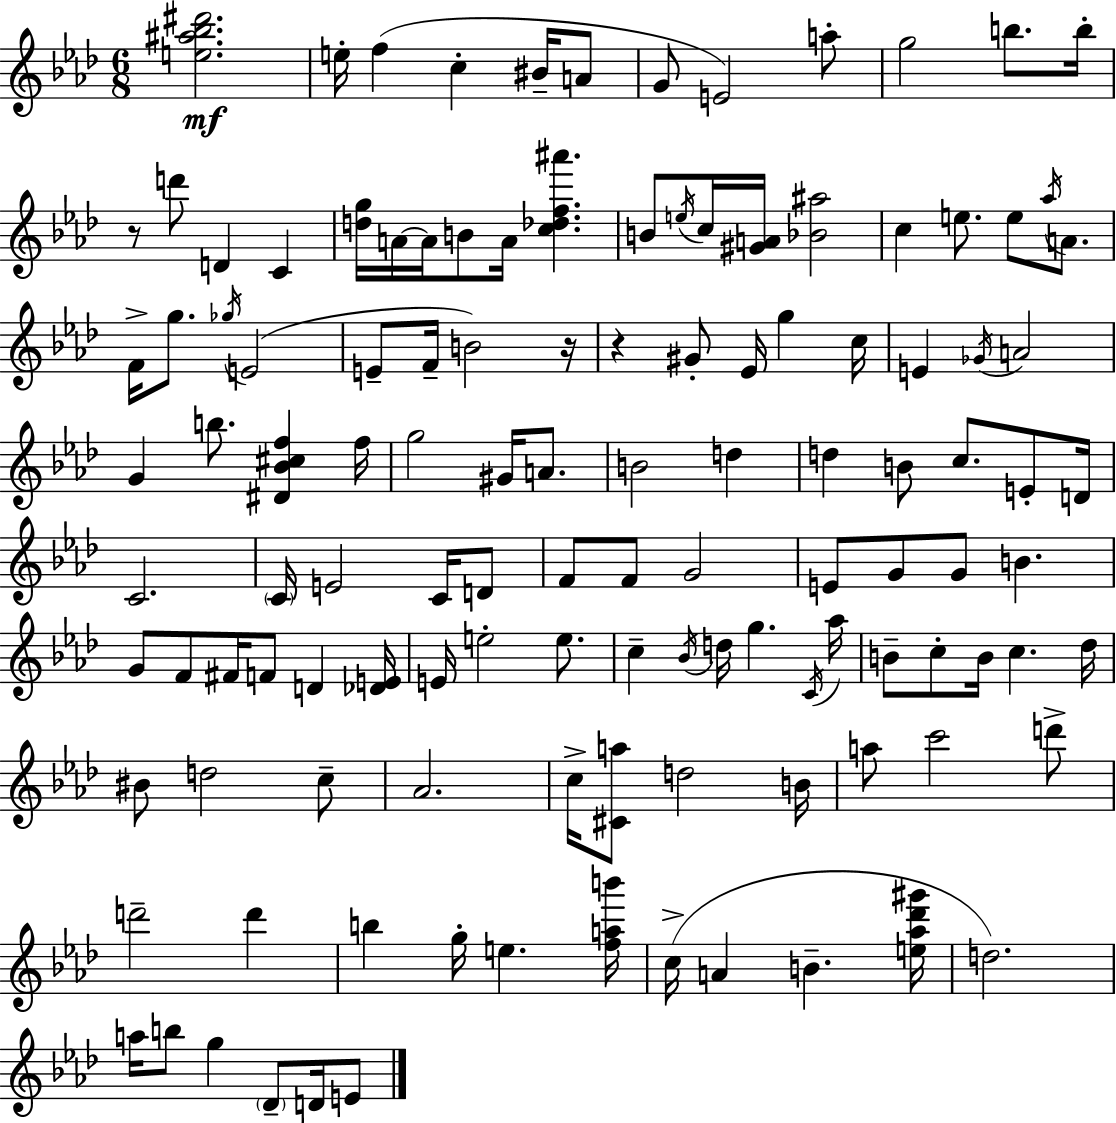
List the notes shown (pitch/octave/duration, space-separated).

[E5,A#5,Bb5,D#6]/h. E5/s F5/q C5/q B#4/s A4/e G4/e E4/h A5/e G5/h B5/e. B5/s R/e D6/e D4/q C4/q [D5,G5]/s A4/s A4/s B4/e A4/s [C5,Db5,F5,A#6]/q. B4/e {E5/s} C5/s [G#4,A4]/s [Bb4,A#5]/h C5/q E5/e. E5/e {Ab5/s} A4/e. F4/s G5/e. {Gb5/s} E4/h E4/e F4/s B4/h R/s R/q G#4/e Eb4/s G5/q C5/s E4/q {Gb4/s} A4/h G4/q B5/e. [D#4,Bb4,C#5,F5]/q F5/s G5/h G#4/s A4/e. B4/h D5/q D5/q B4/e C5/e. E4/e D4/s C4/h. C4/s E4/h C4/s D4/e F4/e F4/e G4/h E4/e G4/e G4/e B4/q. G4/e F4/e F#4/s F4/e D4/q [Db4,E4]/s E4/s E5/h E5/e. C5/q {Bb4/s} D5/s G5/q. {C4/s} Ab5/s B4/e C5/e B4/s C5/q. Db5/s B#4/e D5/h C5/e Ab4/h. C5/s [C#4,A5]/e D5/h B4/s A5/e C6/h D6/e D6/h D6/q B5/q G5/s E5/q. [F5,A5,B6]/s C5/s A4/q B4/q. [E5,Ab5,Db6,G#6]/s D5/h. A5/s B5/e G5/q Db4/e D4/s E4/e